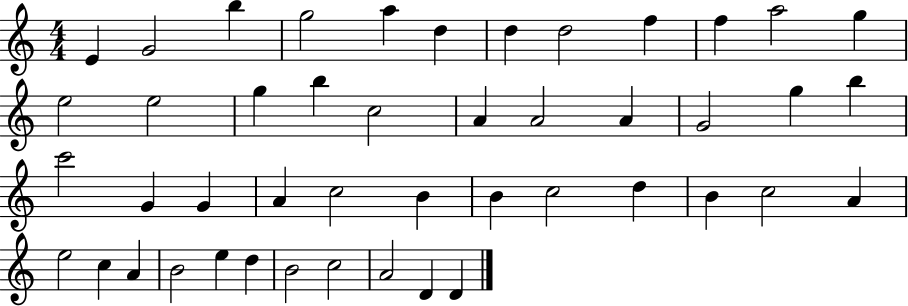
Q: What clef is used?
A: treble